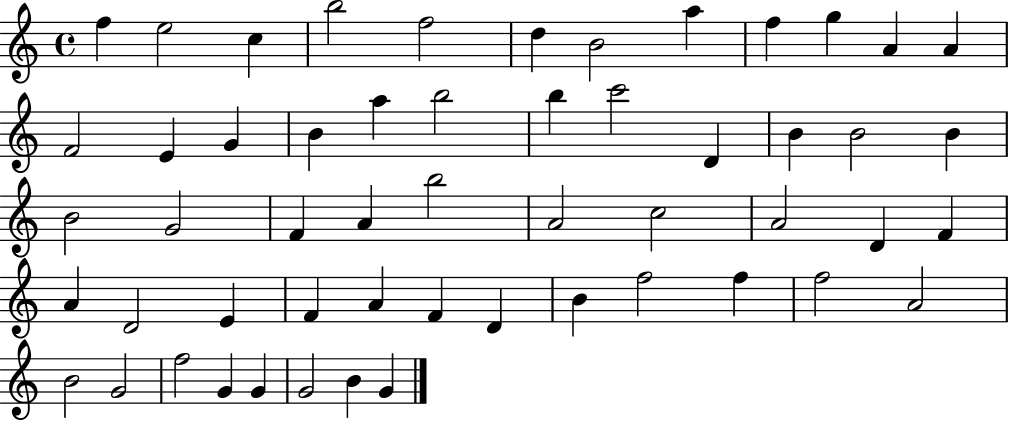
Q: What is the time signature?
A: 4/4